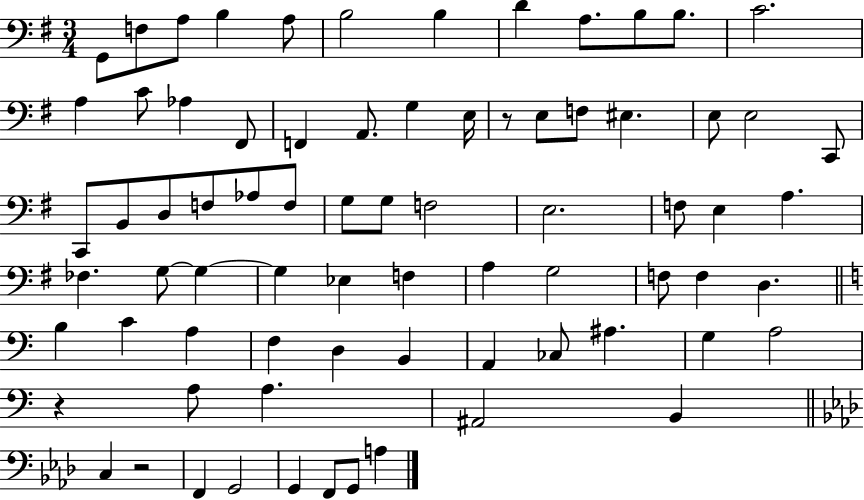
G2/e F3/e A3/e B3/q A3/e B3/h B3/q D4/q A3/e. B3/e B3/e. C4/h. A3/q C4/e Ab3/q F#2/e F2/q A2/e. G3/q E3/s R/e E3/e F3/e E#3/q. E3/e E3/h C2/e C2/e B2/e D3/e F3/e Ab3/e F3/e G3/e G3/e F3/h E3/h. F3/e E3/q A3/q. Fb3/q. G3/e G3/q G3/q Eb3/q F3/q A3/q G3/h F3/e F3/q D3/q. B3/q C4/q A3/q F3/q D3/q B2/q A2/q Cb3/e A#3/q. G3/q A3/h R/q A3/e A3/q. A#2/h B2/q C3/q R/h F2/q G2/h G2/q F2/e G2/e A3/q